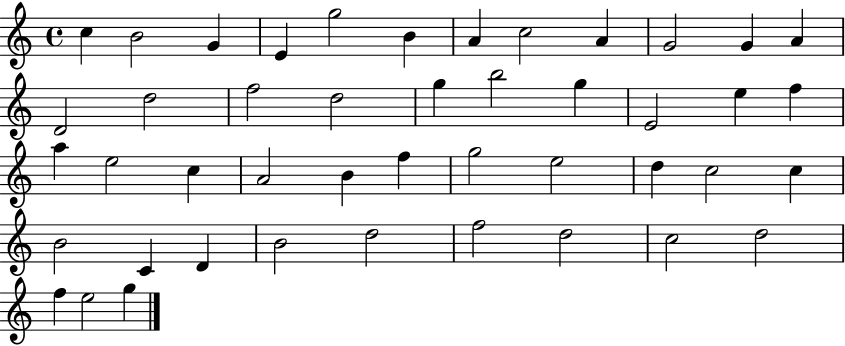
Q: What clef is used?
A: treble